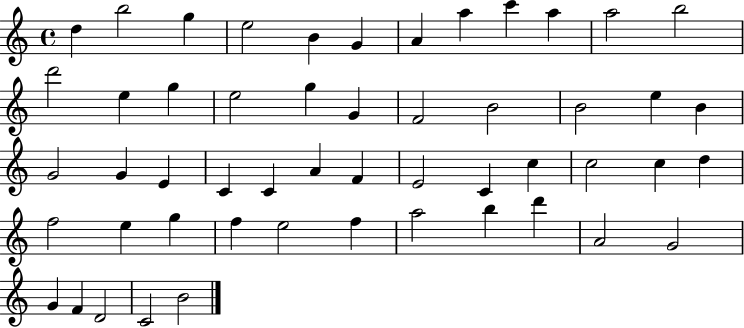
{
  \clef treble
  \time 4/4
  \defaultTimeSignature
  \key c \major
  d''4 b''2 g''4 | e''2 b'4 g'4 | a'4 a''4 c'''4 a''4 | a''2 b''2 | \break d'''2 e''4 g''4 | e''2 g''4 g'4 | f'2 b'2 | b'2 e''4 b'4 | \break g'2 g'4 e'4 | c'4 c'4 a'4 f'4 | e'2 c'4 c''4 | c''2 c''4 d''4 | \break f''2 e''4 g''4 | f''4 e''2 f''4 | a''2 b''4 d'''4 | a'2 g'2 | \break g'4 f'4 d'2 | c'2 b'2 | \bar "|."
}